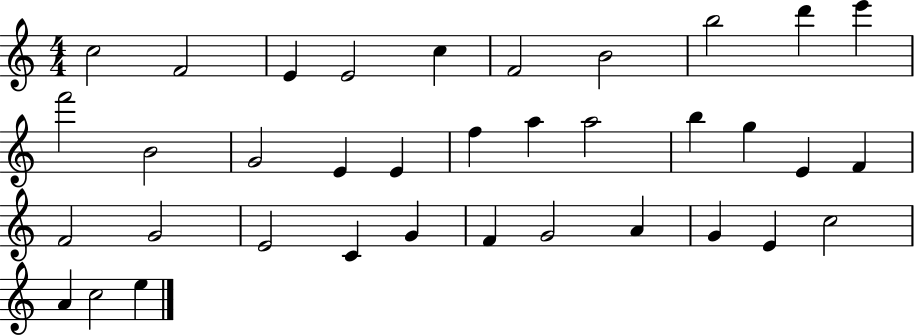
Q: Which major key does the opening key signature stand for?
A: C major